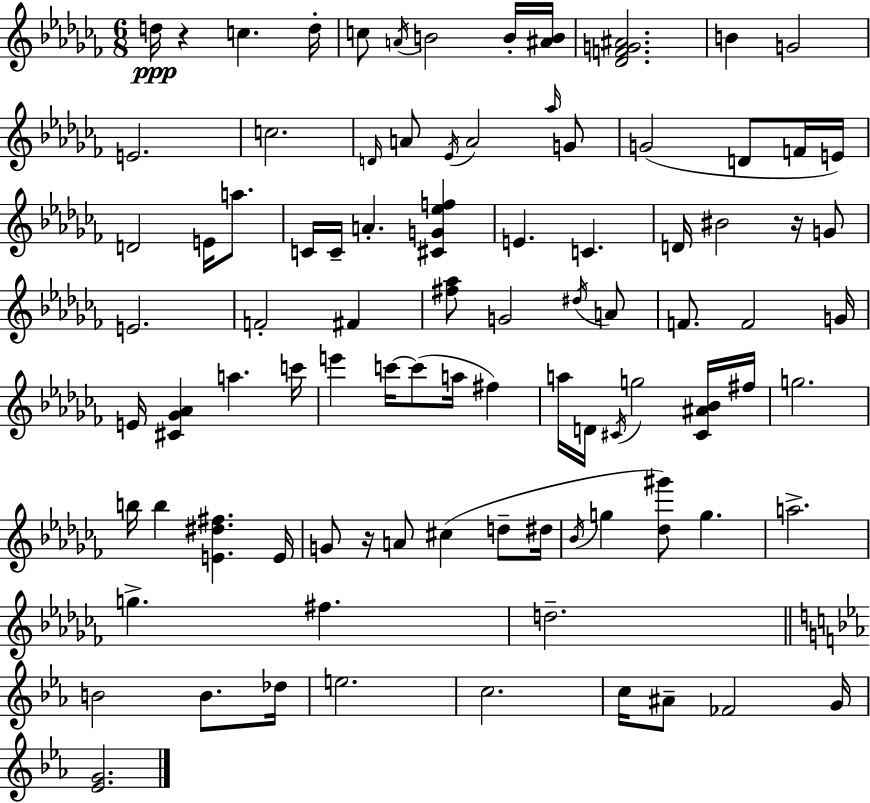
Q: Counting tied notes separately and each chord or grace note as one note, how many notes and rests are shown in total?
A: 91